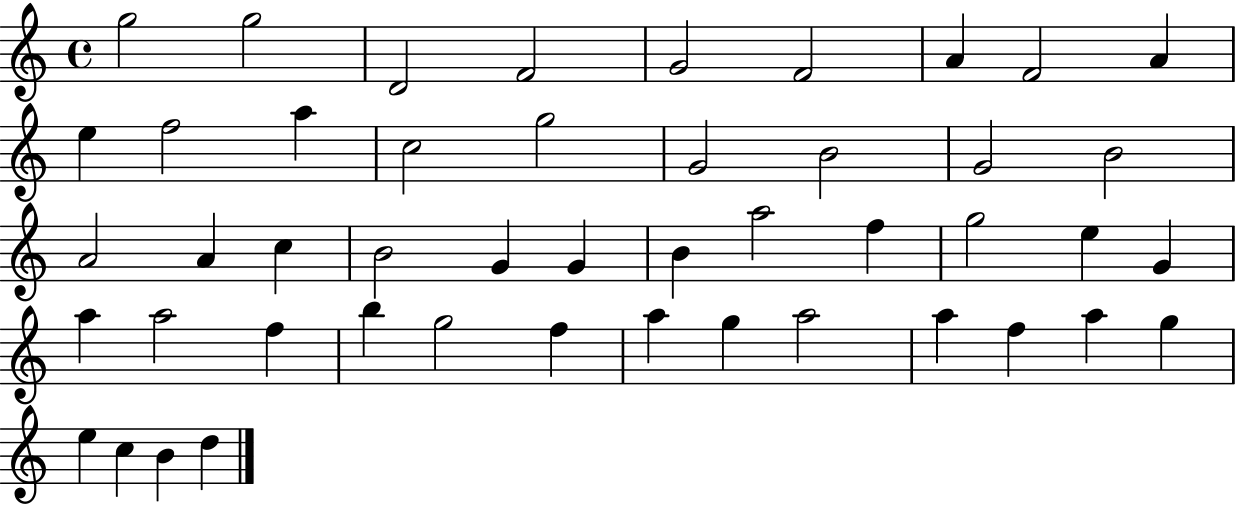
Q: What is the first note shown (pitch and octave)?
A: G5